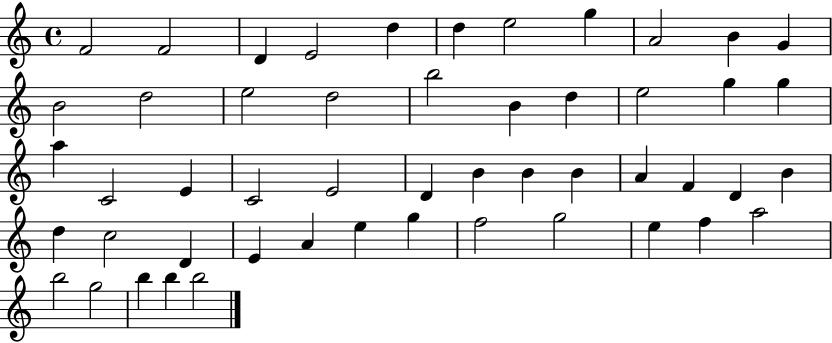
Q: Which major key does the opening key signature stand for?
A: C major